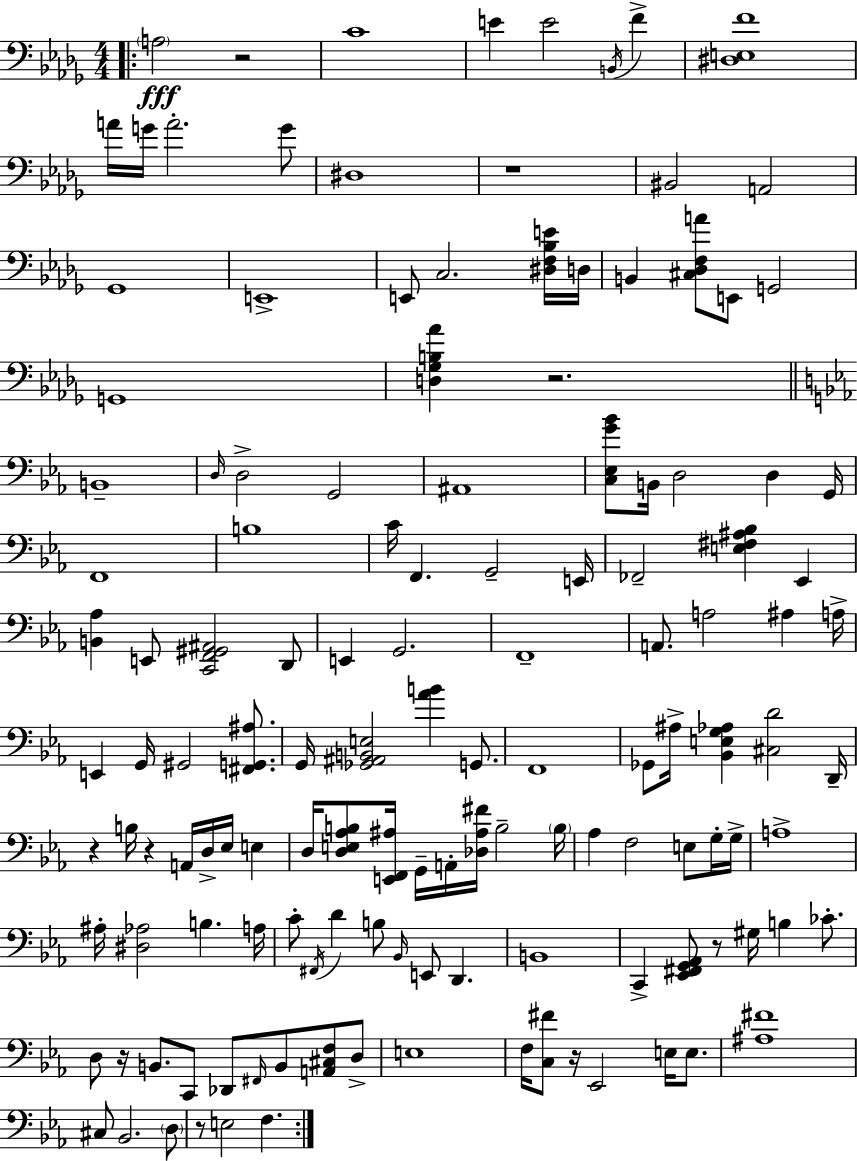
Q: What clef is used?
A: bass